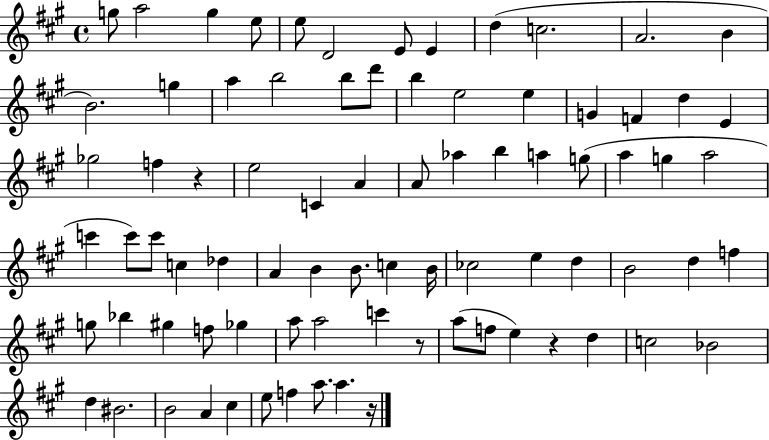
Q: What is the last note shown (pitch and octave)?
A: A5